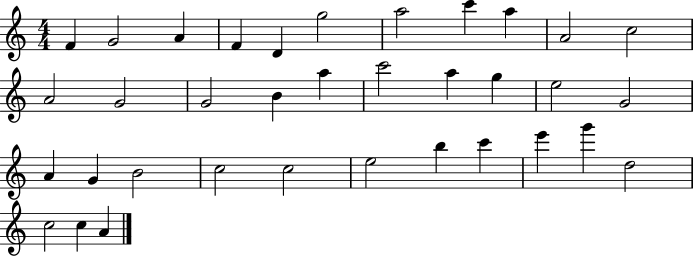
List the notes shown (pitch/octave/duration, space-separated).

F4/q G4/h A4/q F4/q D4/q G5/h A5/h C6/q A5/q A4/h C5/h A4/h G4/h G4/h B4/q A5/q C6/h A5/q G5/q E5/h G4/h A4/q G4/q B4/h C5/h C5/h E5/h B5/q C6/q E6/q G6/q D5/h C5/h C5/q A4/q